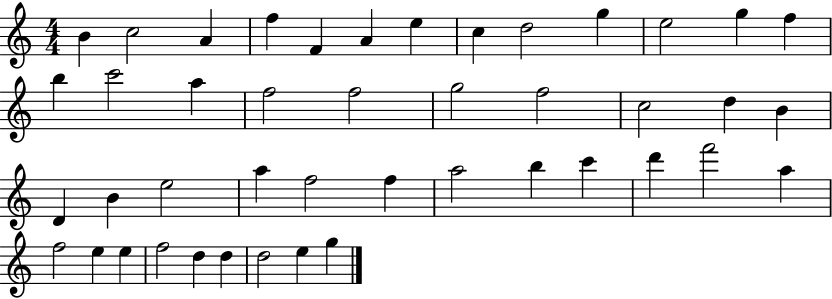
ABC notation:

X:1
T:
M:4/4
L:1/8
K:C
B2 c4 A2 | f2 F2 A2 e2 | c2 d4 g2 | e4 g2 f2 |
b2 c'4 a2 | f4 f4 | g4 f4 | c4 d2 B2 |
D2 B2 e4 | a2 f4 f2 | a4 b2 c'2 | d'2 f'4 a2 |
f4 e2 e2 | f4 d2 d2 | d4 e2 g2 |]